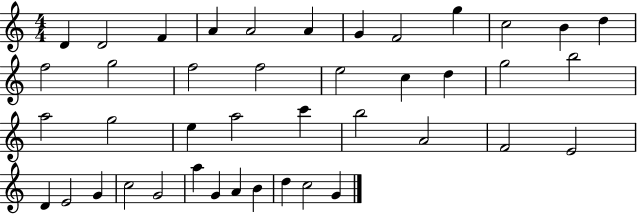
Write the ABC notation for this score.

X:1
T:
M:4/4
L:1/8
K:C
D2 D4 F2 | A2 A4 A2 | G2 F4 g2 | c4 B2 d2 |
f4 g4 | f4 f4 | e4 c2 d2 | g4 b4 |
a4 g4 | e2 a4 c'2 | b4 A4 | F4 E4 |
D2 E4 G2 | c4 G4 | a2 G2 A2 B2 | d2 c4 G2 |]